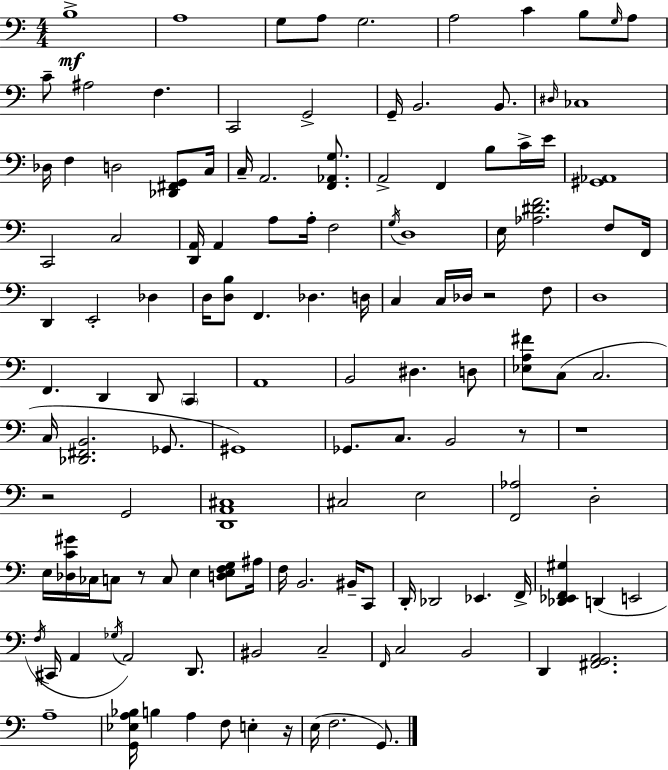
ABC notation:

X:1
T:
M:4/4
L:1/8
K:Am clef=bass
!mf!!accent!B,8 | A,8 | G, A, G,6 | A,4 C2 B, {G,/2} A, |
!tenuto!C ^A,4 F,3 | C,,4 !accent!G,,4 | !tenuto!G,,/2 B,,6 B,,3/2 | {^D,/2} _C,8 |
_D,/2 F,2 =D,4 [_D,,^F,,G,,] C,/2 | !tenuto!C,/2 A,,6 [F,,_A,,G,]3/2 | !accent!A,,4 F,,2 B, !accent!C/2 E/2 | [^G,,_A,,]8 |
C,,4 C,4 | [D,,A,,]/2 A,,2 A, .A,/2 F,4 | {/G,/2} D,8 | E,/2 [_A,^DF]6 F, F,,/2 |
D,,2 .E,,4 _D,2 | D,/2 [D,B,] F,,3 _D,3 =D,/2 | C,2 C,/2 _D,/2 z4 F, | D,8 |
F,,3 D,,2 D,, C,,2 | A,,8 | B,,4 ^D,3 =D, | [_E,A,^F] (C, C,6 |
C,/2 [_D,,^F,,B,,]6 _G,,3/2 | ^G,,8) | _G,,3/2 C,3/2 B,,4 z | z8 |
z4 G,,4 | [D,,A,,^C,]8 | ^C,4 E,4 | [F,,_A,]4 .D,4 |
E,/2 [_D,C^G]/2 _C,/2 =C, z =C, E,2 [=D,E,F,=G,] ^A,/2 | F,/2 B,,6 !tenuto!^B,,/2 C,, | .D,,/2 _D,,4 _E,,3 !accent!F,,/2 | [_D,,_E,,F,,^G,]2 (=D,,2 =E,,4 |
{/F,/2} ^C,,/2 A,,2 {/_G,/2} A,,4) D,,3/2 | ^B,,4 !tenuto!C,4 | {F,,/2} C,4 B,,4 | D,,2 [^F,,G,,A,,]6 |
!tenuto!A,8 | [G,,_E,A,_B,]/2 =B,2 A,2 F, .=E,2 z/2 | (E,/2 F,6 G,,3/2) |]